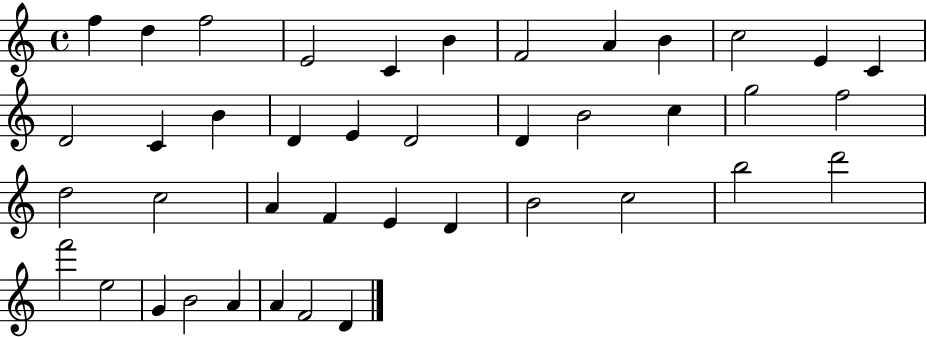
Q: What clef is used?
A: treble